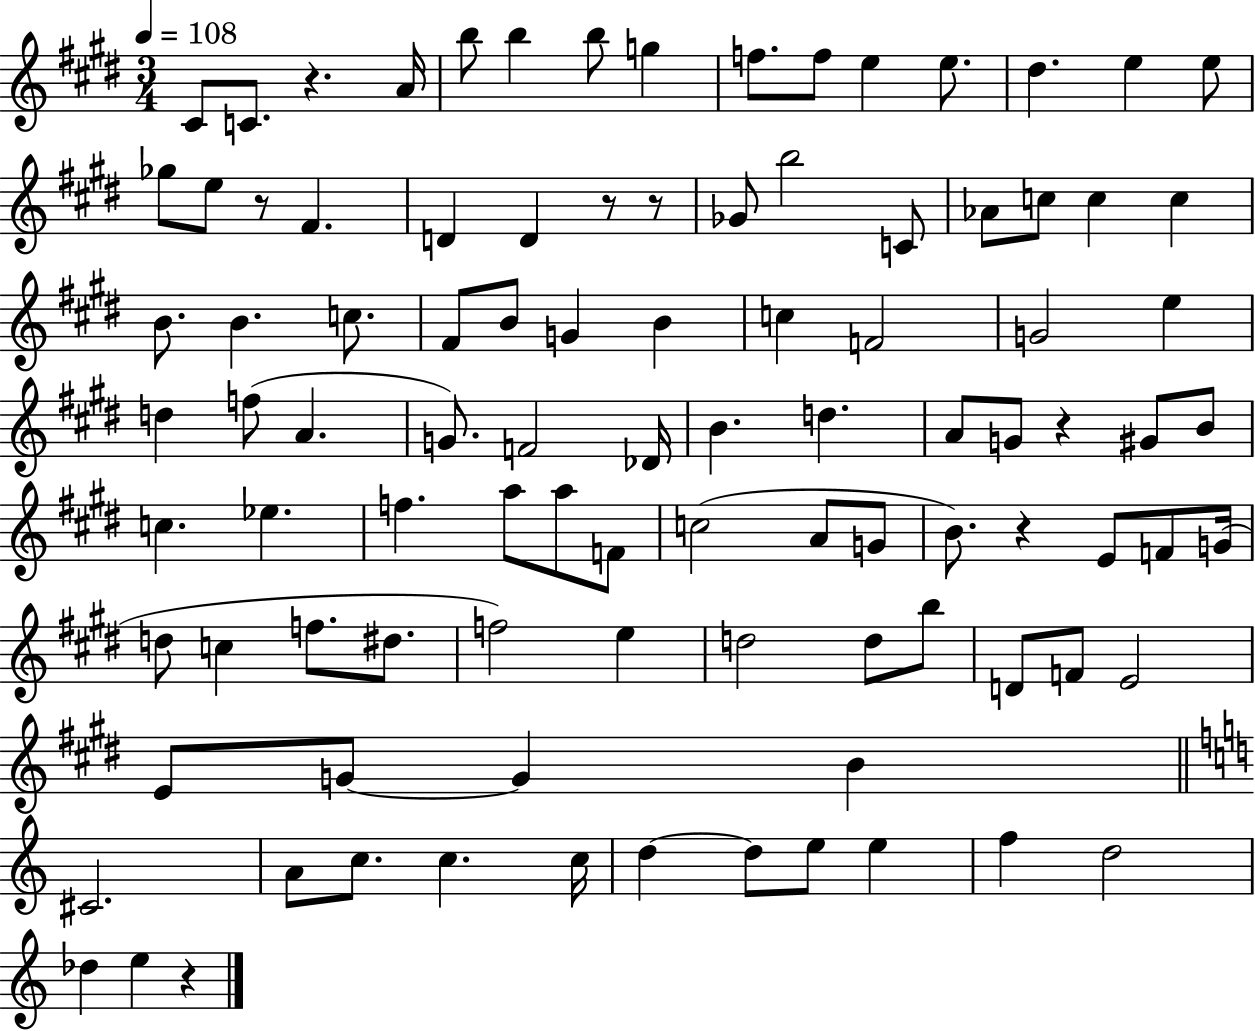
X:1
T:
M:3/4
L:1/8
Q:1/4=108
K:E
C =C3/2 z3 A/2 | b b2 b =g2 | =f3/2 =f e2 e3/2 | d3 e2 e |
_g e z F3 | =D2 =D2 z z | _G b4 =C | _A =c =c2 =c2 |
B3/2 B3 =c3/2 | F B =G2 B2 | =c2 =F4 | =G4 e2 |
=d2 (=f A3 | =G3/2) =F4 _D/2 | B3 =d3 | A =G z2 ^G B |
=c3 _e3 | =f3 a a =F | (=c4 A =G | B3/2) z2 E =F (=G/2 |
=d =c2 =f3/2 ^d3/2 | =f4) e2 | =d4 =d b | =D =F E4 |
E =G- =G2 B2 ||
K:C
^C6 | A c3/2 c3 c/2 | d2- d e e2 | f2 d4 |
_d2 e2 z2 |]